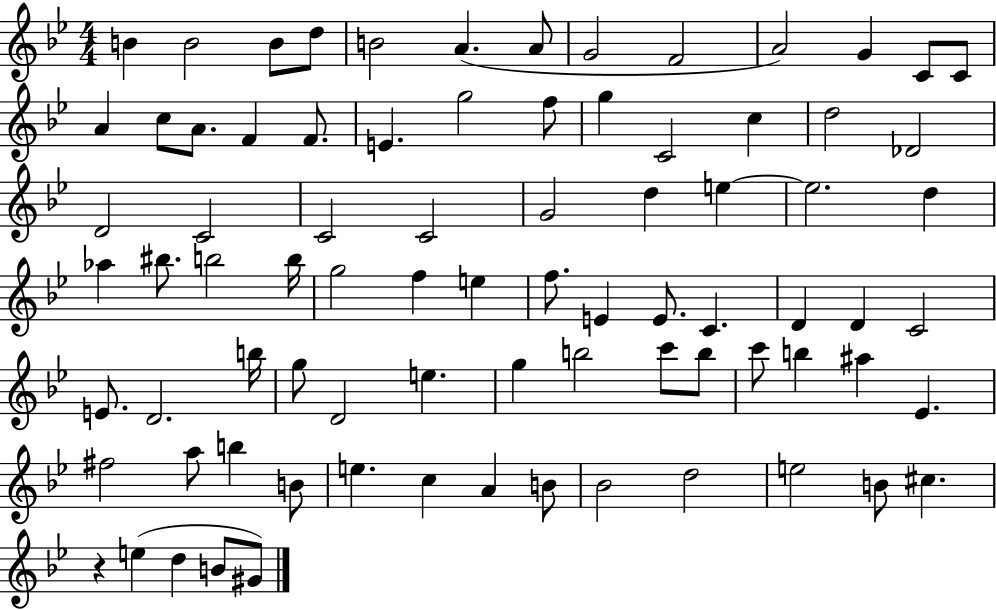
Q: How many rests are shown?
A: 1